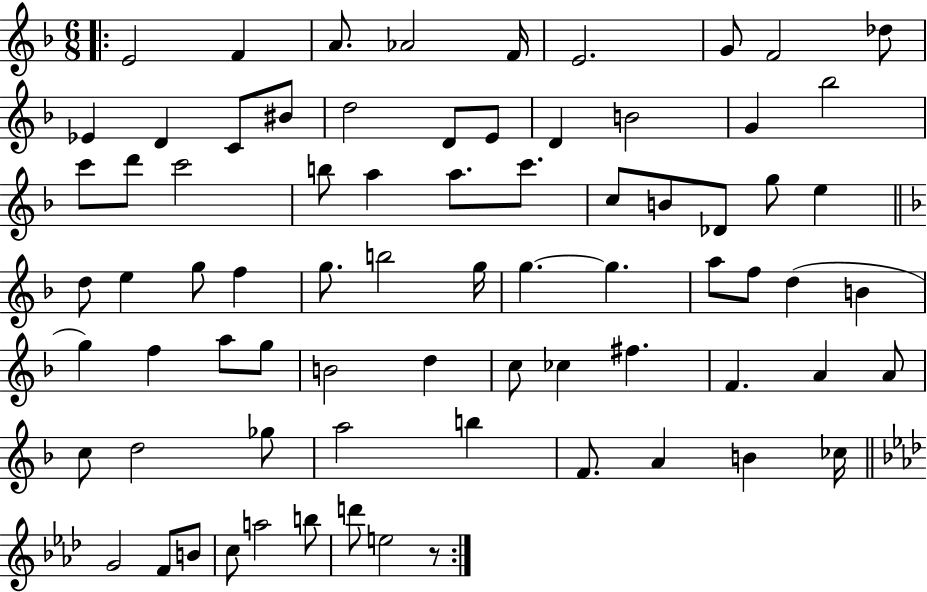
{
  \clef treble
  \numericTimeSignature
  \time 6/8
  \key f \major
  \repeat volta 2 { \bar ".|:" e'2 f'4 | a'8. aes'2 f'16 | e'2. | g'8 f'2 des''8 | \break ees'4 d'4 c'8 bis'8 | d''2 d'8 e'8 | d'4 b'2 | g'4 bes''2 | \break c'''8 d'''8 c'''2 | b''8 a''4 a''8. c'''8. | c''8 b'8 des'8 g''8 e''4 | \bar "||" \break \key f \major d''8 e''4 g''8 f''4 | g''8. b''2 g''16 | g''4.~ g''4. | a''8 f''8 d''4( b'4 | \break g''4) f''4 a''8 g''8 | b'2 d''4 | c''8 ces''4 fis''4. | f'4. a'4 a'8 | \break c''8 d''2 ges''8 | a''2 b''4 | f'8. a'4 b'4 ces''16 | \bar "||" \break \key aes \major g'2 f'8 b'8 | c''8 a''2 b''8 | d'''8 e''2 r8 | }
}